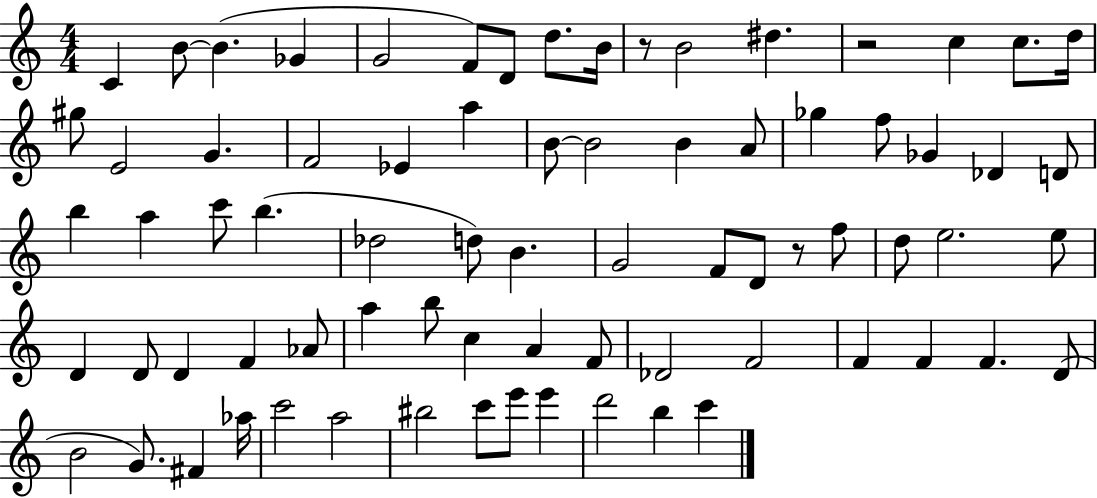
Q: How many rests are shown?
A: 3